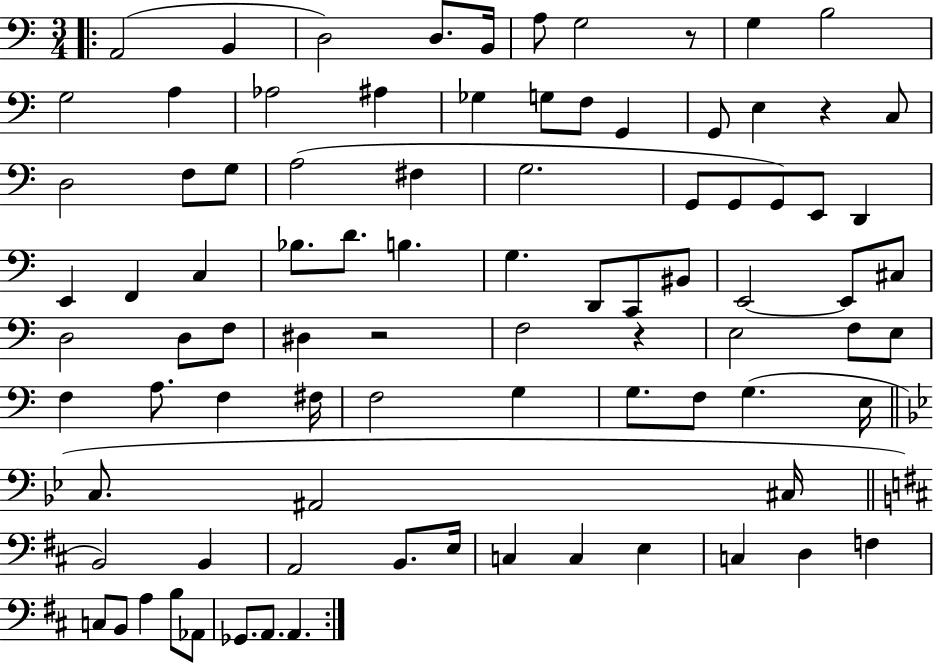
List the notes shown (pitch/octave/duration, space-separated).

A2/h B2/q D3/h D3/e. B2/s A3/e G3/h R/e G3/q B3/h G3/h A3/q Ab3/h A#3/q Gb3/q G3/e F3/e G2/q G2/e E3/q R/q C3/e D3/h F3/e G3/e A3/h F#3/q G3/h. G2/e G2/e G2/e E2/e D2/q E2/q F2/q C3/q Bb3/e. D4/e. B3/q. G3/q. D2/e C2/e B#2/e E2/h E2/e C#3/e D3/h D3/e F3/e D#3/q R/h F3/h R/q E3/h F3/e E3/e F3/q A3/e. F3/q F#3/s F3/h G3/q G3/e. F3/e G3/q. E3/s C3/e. A#2/h C#3/s B2/h B2/q A2/h B2/e. E3/s C3/q C3/q E3/q C3/q D3/q F3/q C3/e B2/e A3/q B3/e Ab2/e Gb2/e. A2/e. A2/q.